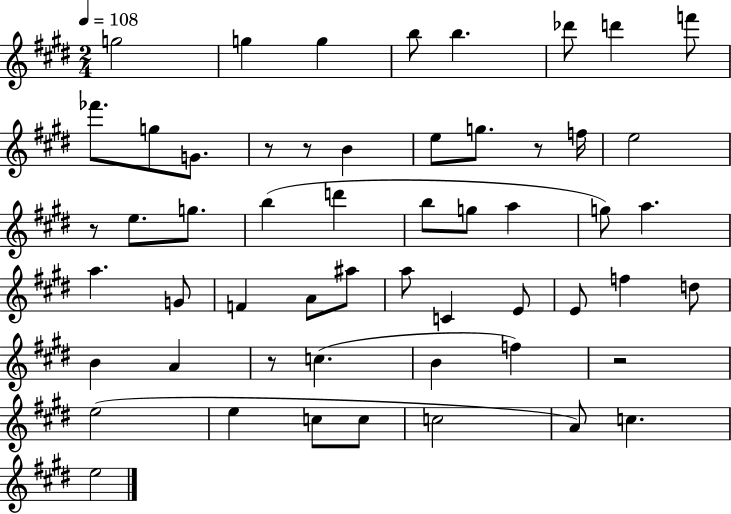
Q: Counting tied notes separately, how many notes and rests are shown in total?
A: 55